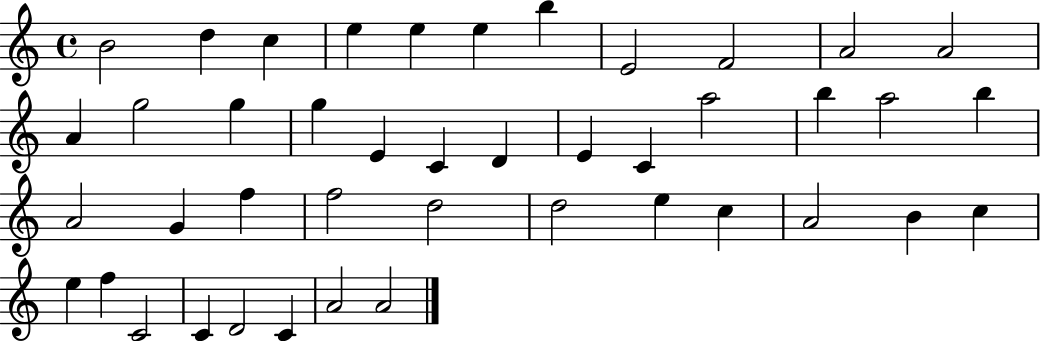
X:1
T:
M:C
L:1/8
K:C
B4 d2 c2 | e2 e2 e2 b2 | E4 F4 | A4 A4 |
A2 g4 g2 | g2 E2 C2 D2 | E2 C2 a4 | b2 a4 b2 |
A4 G2 f2 | f4 d4 | d4 e2 c2 | A4 B2 c2 |
e2 f2 C4 | C2 D4 C2 | A4 A4 |]